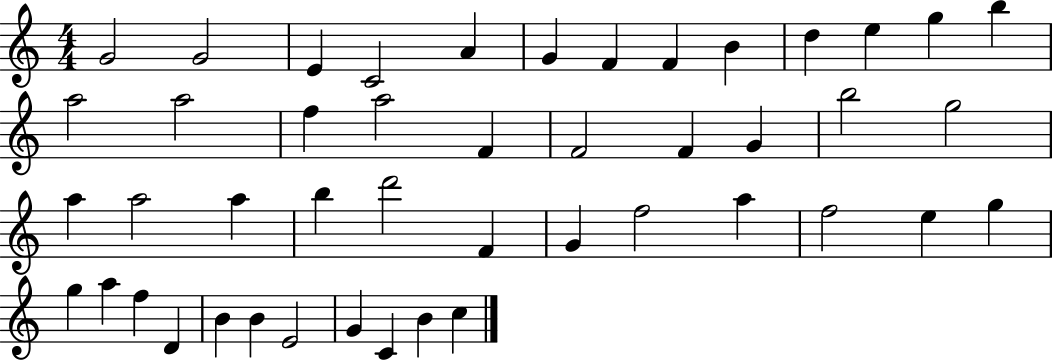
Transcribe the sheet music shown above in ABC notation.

X:1
T:
M:4/4
L:1/8
K:C
G4 G4 | E2 C4 A2 | G2 F2 F2 B2 | d2 e2 g2 b2 |
a4 a4 | f2 a4 F2 | F4 F2 G2 | b4 g4 |
a2 a4 a2 | b2 d'4 F2 | G2 f4 a2 | f4 e2 g2 |
g2 a2 f2 D2 | B2 B2 E4 | G2 C2 B2 c2 |]